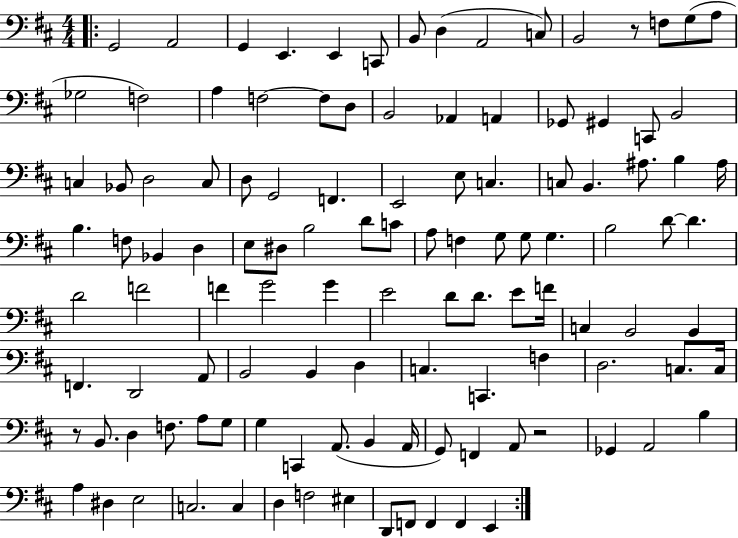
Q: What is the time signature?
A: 4/4